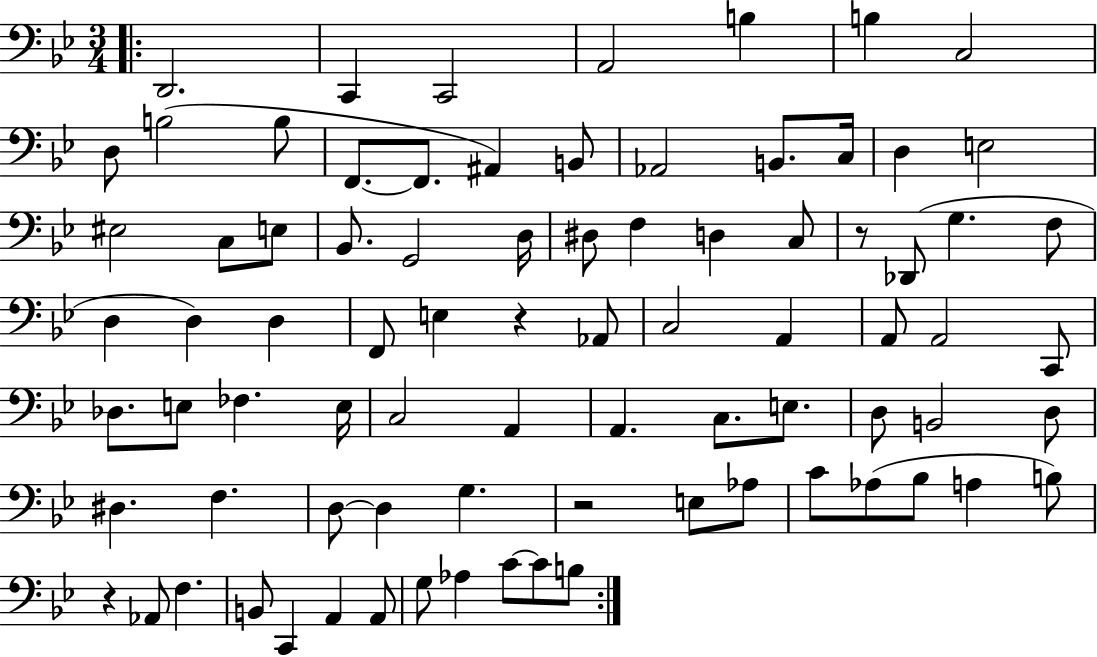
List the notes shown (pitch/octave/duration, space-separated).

D2/h. C2/q C2/h A2/h B3/q B3/q C3/h D3/e B3/h B3/e F2/e. F2/e. A#2/q B2/e Ab2/h B2/e. C3/s D3/q E3/h E#3/h C3/e E3/e Bb2/e. G2/h D3/s D#3/e F3/q D3/q C3/e R/e Db2/e G3/q. F3/e D3/q D3/q D3/q F2/e E3/q R/q Ab2/e C3/h A2/q A2/e A2/h C2/e Db3/e. E3/e Fb3/q. E3/s C3/h A2/q A2/q. C3/e. E3/e. D3/e B2/h D3/e D#3/q. F3/q. D3/e D3/q G3/q. R/h E3/e Ab3/e C4/e Ab3/e Bb3/e A3/q B3/e R/q Ab2/e F3/q. B2/e C2/q A2/q A2/e G3/e Ab3/q C4/e C4/e B3/e